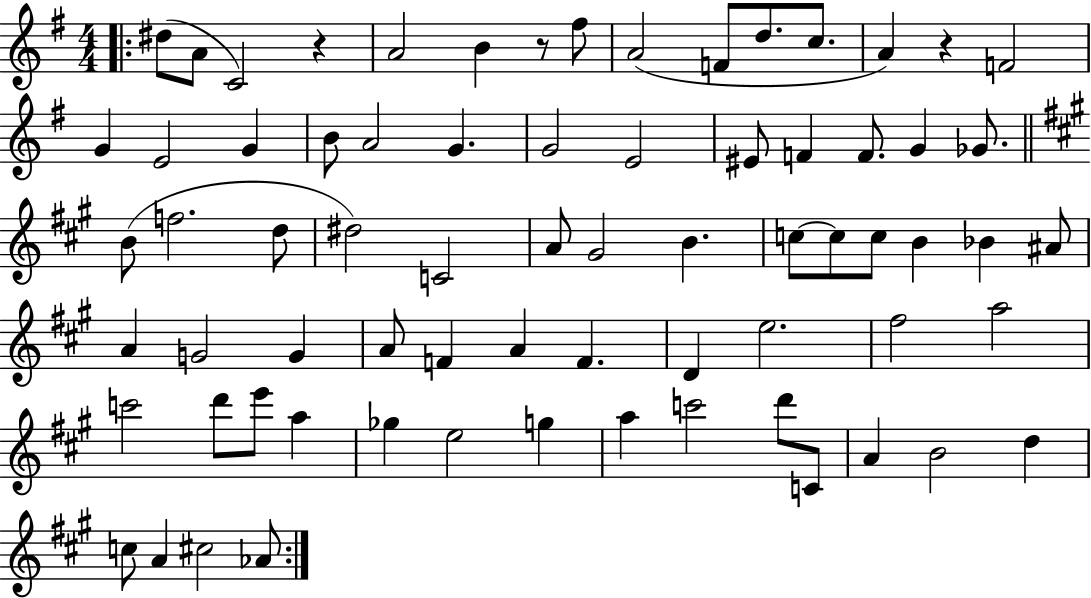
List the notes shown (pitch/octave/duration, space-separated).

D#5/e A4/e C4/h R/q A4/h B4/q R/e F#5/e A4/h F4/e D5/e. C5/e. A4/q R/q F4/h G4/q E4/h G4/q B4/e A4/h G4/q. G4/h E4/h E#4/e F4/q F4/e. G4/q Gb4/e. B4/e F5/h. D5/e D#5/h C4/h A4/e G#4/h B4/q. C5/e C5/e C5/e B4/q Bb4/q A#4/e A4/q G4/h G4/q A4/e F4/q A4/q F4/q. D4/q E5/h. F#5/h A5/h C6/h D6/e E6/e A5/q Gb5/q E5/h G5/q A5/q C6/h D6/e C4/e A4/q B4/h D5/q C5/e A4/q C#5/h Ab4/e